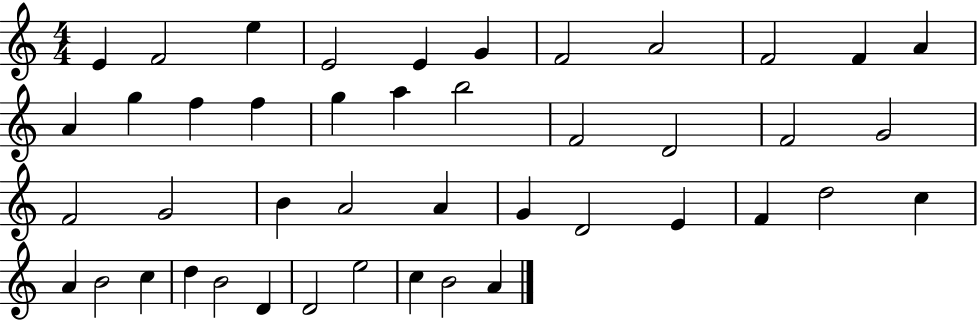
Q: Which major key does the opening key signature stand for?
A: C major